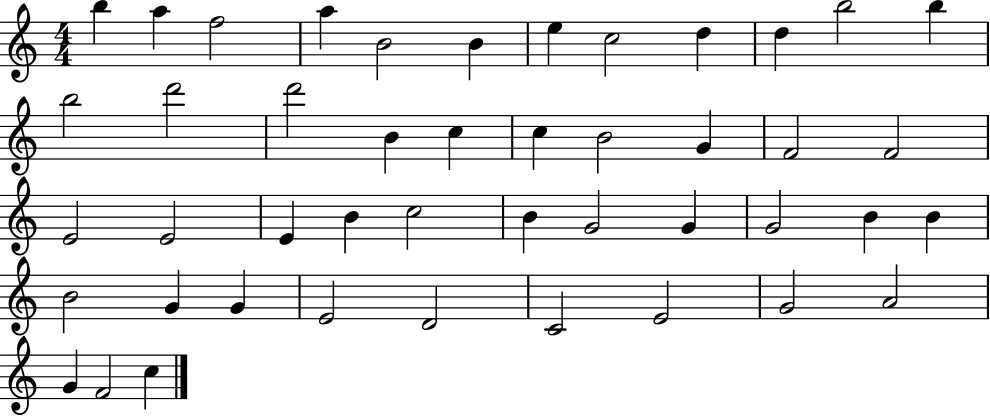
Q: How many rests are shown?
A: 0